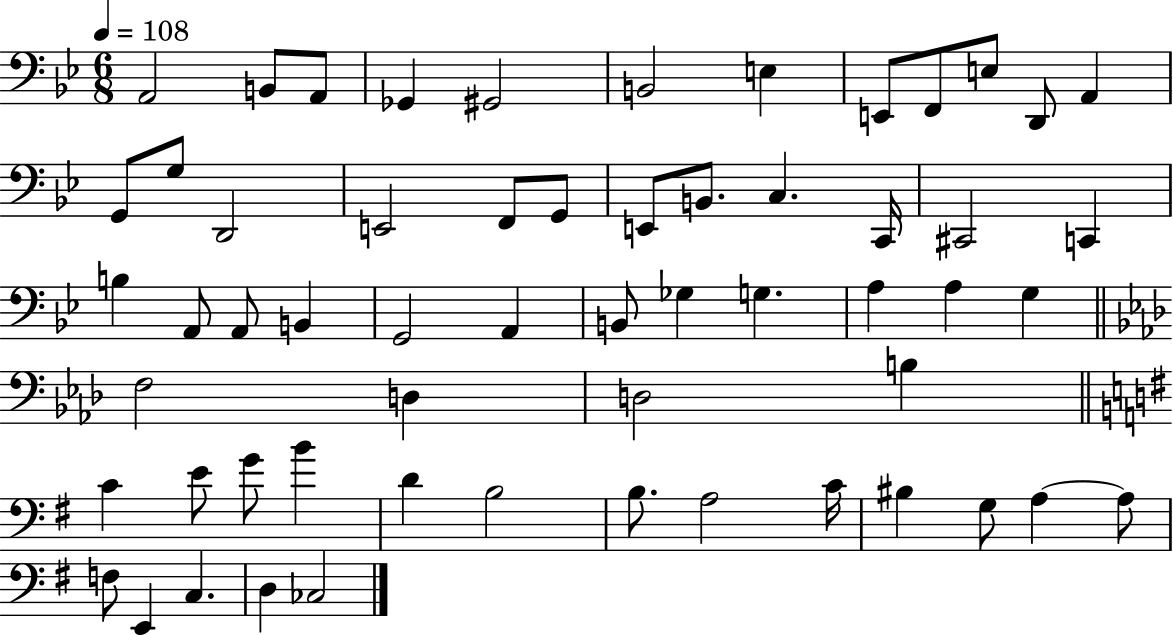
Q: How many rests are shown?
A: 0